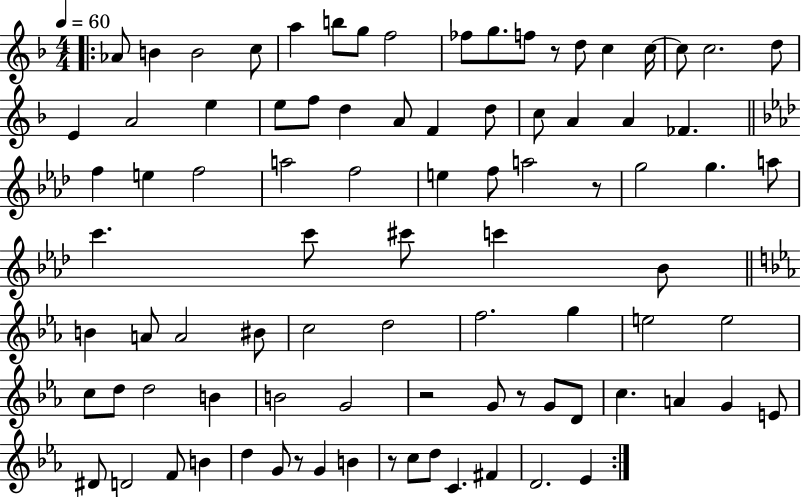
{
  \clef treble
  \numericTimeSignature
  \time 4/4
  \key f \major
  \tempo 4 = 60
  \repeat volta 2 { \bar ".|:" aes'8 b'4 b'2 c''8 | a''4 b''8 g''8 f''2 | fes''8 g''8. f''8 r8 d''8 c''4 c''16~ | c''8 c''2. d''8 | \break e'4 a'2 e''4 | e''8 f''8 d''4 a'8 f'4 d''8 | c''8 a'4 a'4 fes'4. | \bar "||" \break \key aes \major f''4 e''4 f''2 | a''2 f''2 | e''4 f''8 a''2 r8 | g''2 g''4. a''8 | \break c'''4. c'''8 cis'''8 c'''4 bes'8 | \bar "||" \break \key c \minor b'4 a'8 a'2 bis'8 | c''2 d''2 | f''2. g''4 | e''2 e''2 | \break c''8 d''8 d''2 b'4 | b'2 g'2 | r2 g'8 r8 g'8 d'8 | c''4. a'4 g'4 e'8 | \break dis'8 d'2 f'8 b'4 | d''4 g'8 r8 g'4 b'4 | r8 c''8 d''8 c'4. fis'4 | d'2. ees'4 | \break }
}